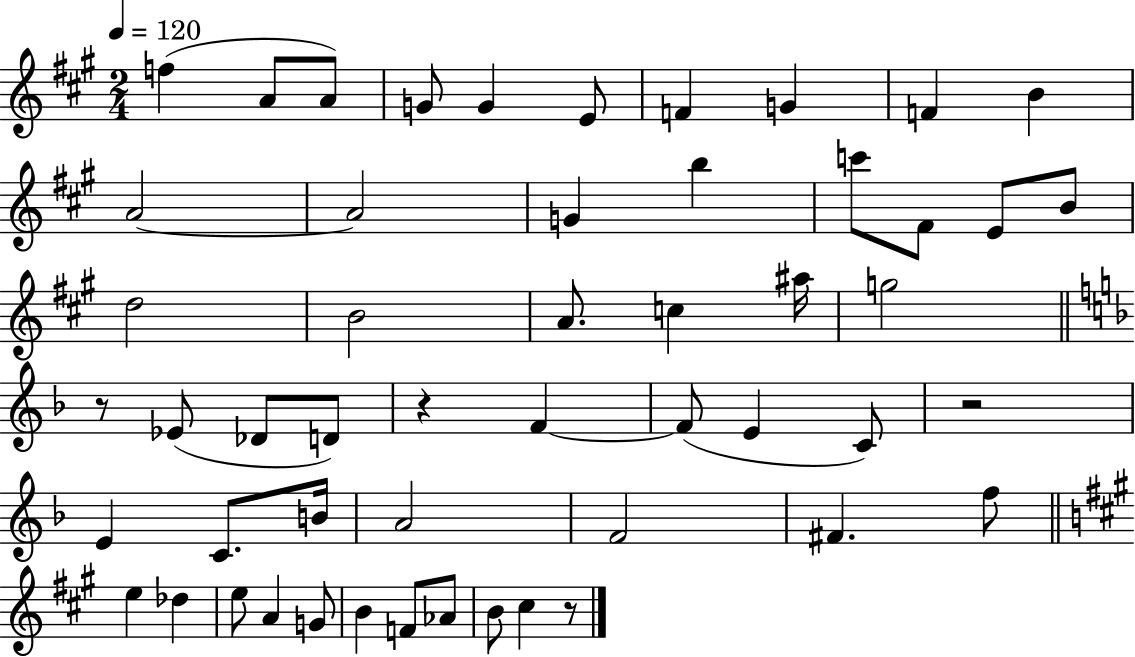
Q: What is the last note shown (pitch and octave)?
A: C#5